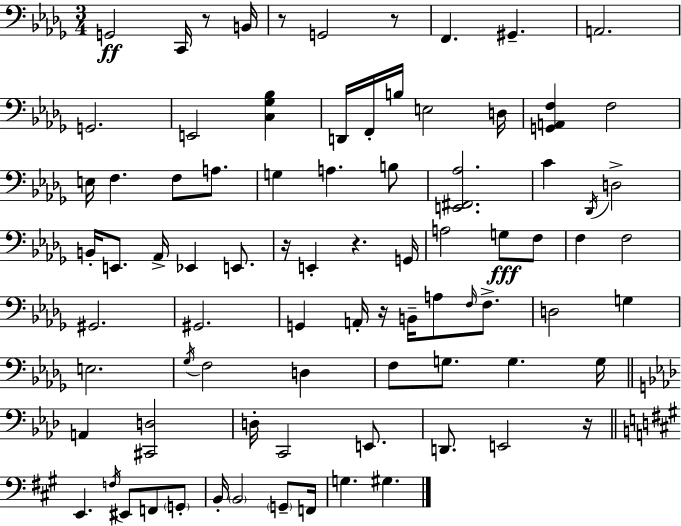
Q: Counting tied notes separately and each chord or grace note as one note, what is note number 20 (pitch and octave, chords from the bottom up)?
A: F3